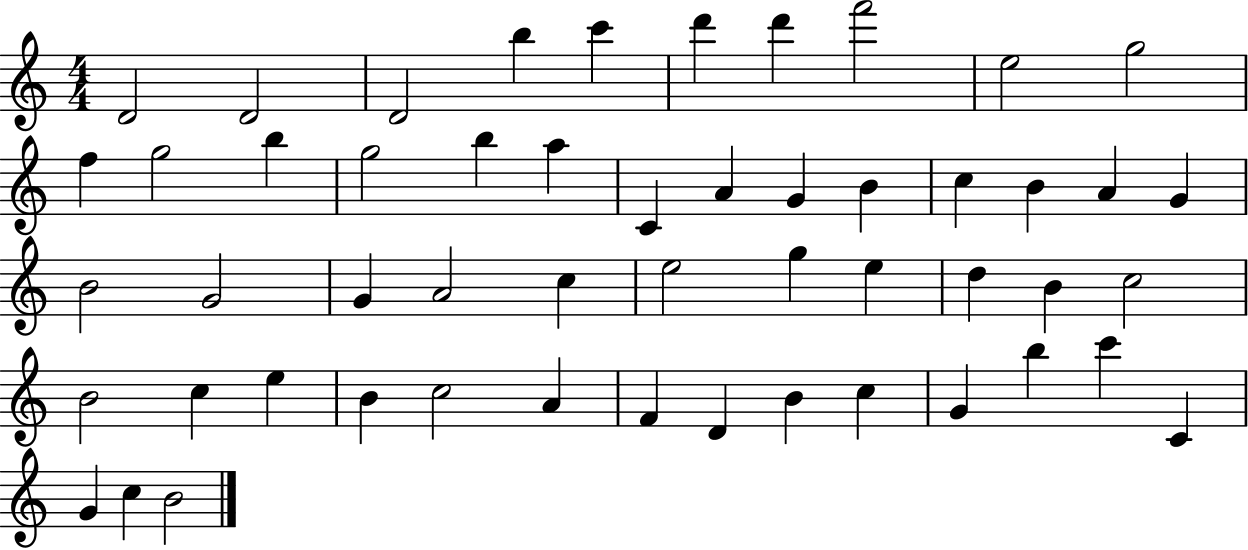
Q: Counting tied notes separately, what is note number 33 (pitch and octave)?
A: D5